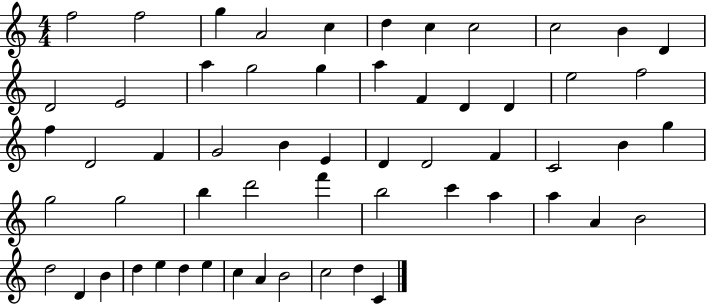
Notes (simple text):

F5/h F5/h G5/q A4/h C5/q D5/q C5/q C5/h C5/h B4/q D4/q D4/h E4/h A5/q G5/h G5/q A5/q F4/q D4/q D4/q E5/h F5/h F5/q D4/h F4/q G4/h B4/q E4/q D4/q D4/h F4/q C4/h B4/q G5/q G5/h G5/h B5/q D6/h F6/q B5/h C6/q A5/q A5/q A4/q B4/h D5/h D4/q B4/q D5/q E5/q D5/q E5/q C5/q A4/q B4/h C5/h D5/q C4/q